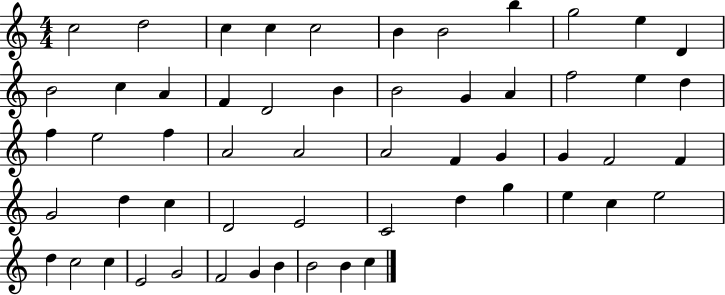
C5/h D5/h C5/q C5/q C5/h B4/q B4/h B5/q G5/h E5/q D4/q B4/h C5/q A4/q F4/q D4/h B4/q B4/h G4/q A4/q F5/h E5/q D5/q F5/q E5/h F5/q A4/h A4/h A4/h F4/q G4/q G4/q F4/h F4/q G4/h D5/q C5/q D4/h E4/h C4/h D5/q G5/q E5/q C5/q E5/h D5/q C5/h C5/q E4/h G4/h F4/h G4/q B4/q B4/h B4/q C5/q